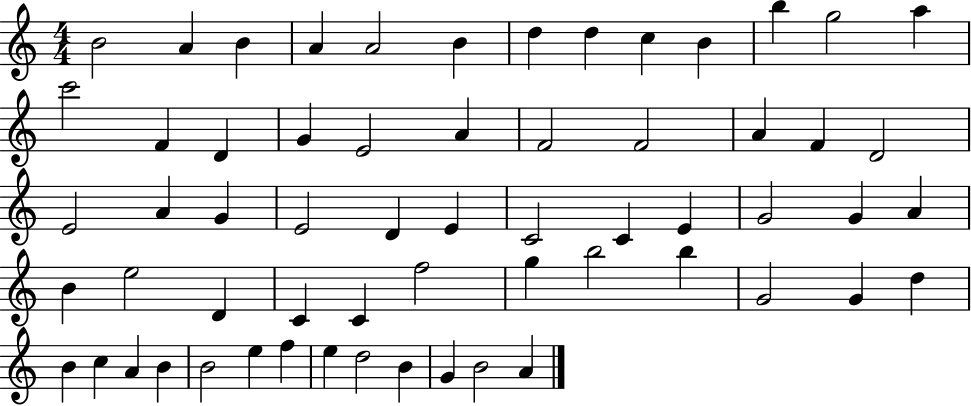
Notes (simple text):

B4/h A4/q B4/q A4/q A4/h B4/q D5/q D5/q C5/q B4/q B5/q G5/h A5/q C6/h F4/q D4/q G4/q E4/h A4/q F4/h F4/h A4/q F4/q D4/h E4/h A4/q G4/q E4/h D4/q E4/q C4/h C4/q E4/q G4/h G4/q A4/q B4/q E5/h D4/q C4/q C4/q F5/h G5/q B5/h B5/q G4/h G4/q D5/q B4/q C5/q A4/q B4/q B4/h E5/q F5/q E5/q D5/h B4/q G4/q B4/h A4/q